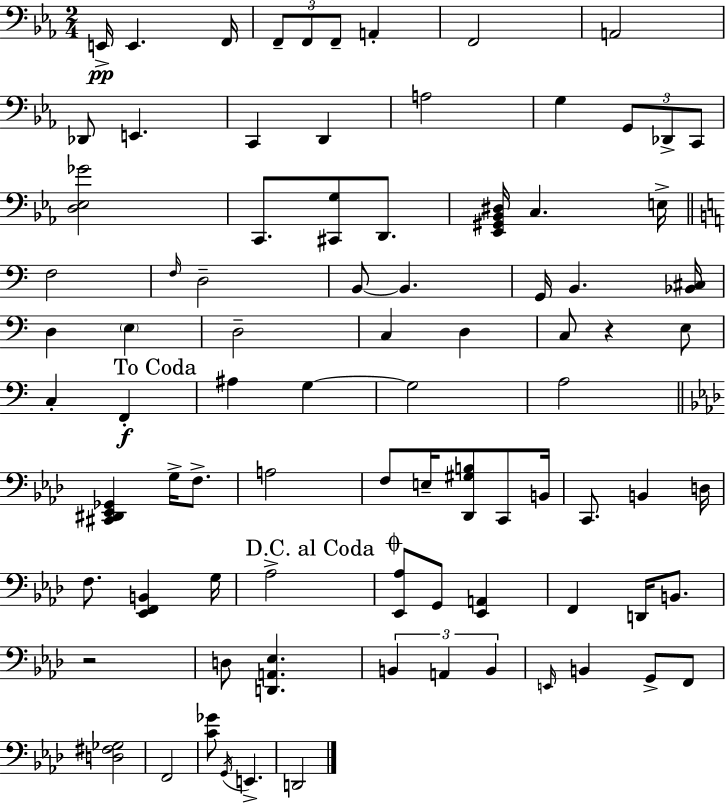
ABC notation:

X:1
T:
M:2/4
L:1/8
K:Cm clef=bass
!pp!!accent!=E,,/2 =E,,3 F,,/2 | (3!tenuto!F,, F,, !tenuto!F,, .=A,,2 | F,,4 | =A,,4 |
_D,, =E,,3 | C,,2 D,,2 | =A,4 | G,2 (3G,, !accent!_D,, C,, |
[D,E,_G]4 | C,,3/2 [^C,,G,] D,,3/2 | [E,,^G,,B,,^D,]/2 C,3 !accent!=E,/2 ||
K:C clef=bass
F,4 | {F,/2} !tenuto!D,4 | B,,- B,,3 | G,,/2 B,,3 [_B,,^C,]/2 |
D,2 E,2 | !tenuto!D,4 | C,2 D,2 | C, z2 E, |
.C,2 !f!.F,,2 "^To Coda"| ^A,2 G,2- | G,4 | A,4 ||
K:Fm clef=bass
[^C,,^D,,E,,_G,,]2 !accent!=G,/2 !accent!F,3/2 | =A,4 | F, !tenuto!=E,/2 [D,,^G,=B,] C,, =B,,/2 | C,,3/2 =B,,2 =D,/2 |
F,3/2 [E,,F,,=B,,]2 G,/2 | !accent!A,4 "^D.C. al Coda"| !coda![E,,A,] G,, [E,,=A,,]2 | F,,2 =D,,/2 =B,,3/2 |
z4 | =D, [=D,,=A,,E,]3 | (3=B,,2 =A,,2 =B,,2 | {=E,,/2} =B,,2 !accent!G,, F,, |
[=D,^F,_G,]4 | F,,4 | [C_G] {/=G,,/2} !accent!=E,,3 | =D,,4 |]